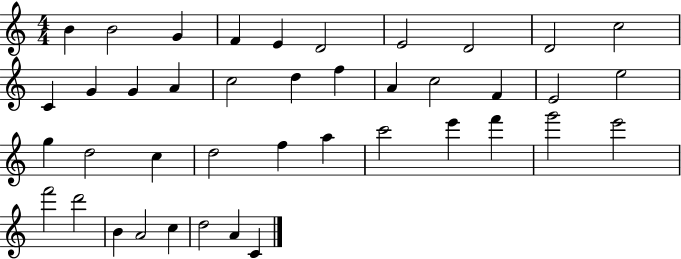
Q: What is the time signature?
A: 4/4